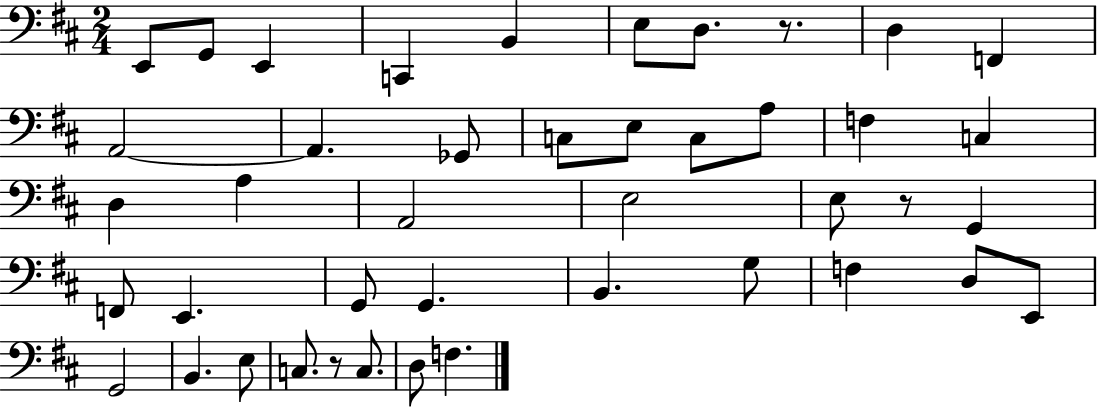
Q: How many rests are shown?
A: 3